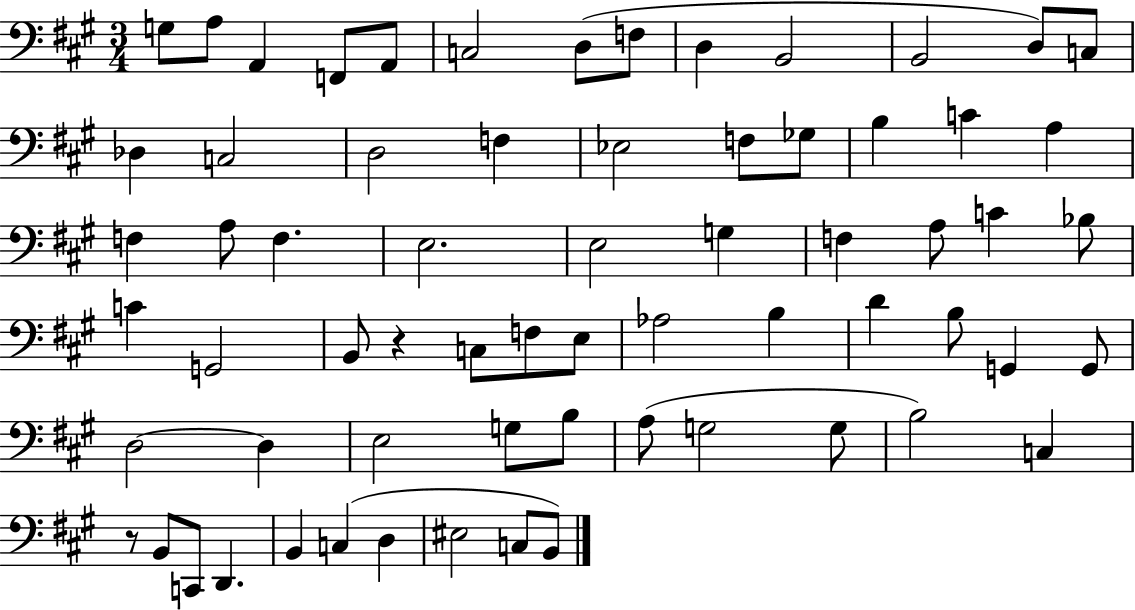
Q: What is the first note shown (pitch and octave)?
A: G3